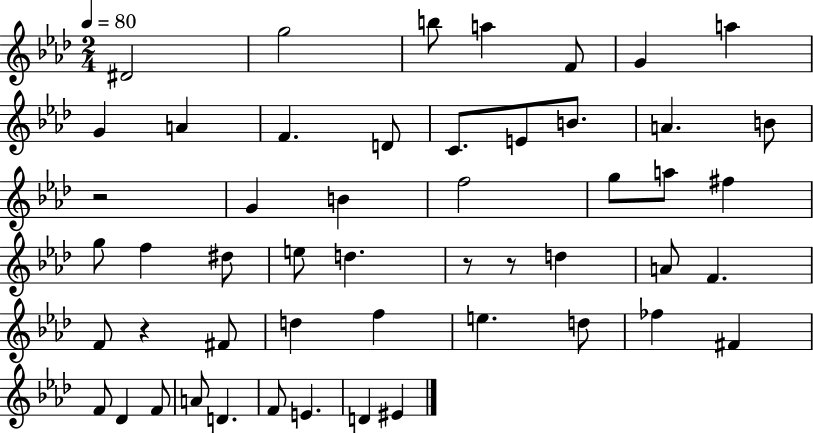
D#4/h G5/h B5/e A5/q F4/e G4/q A5/q G4/q A4/q F4/q. D4/e C4/e. E4/e B4/e. A4/q. B4/e R/h G4/q B4/q F5/h G5/e A5/e F#5/q G5/e F5/q D#5/e E5/e D5/q. R/e R/e D5/q A4/e F4/q. F4/e R/q F#4/e D5/q F5/q E5/q. D5/e Fb5/q F#4/q F4/e Db4/q F4/e A4/e D4/q. F4/e E4/q. D4/q E#4/q